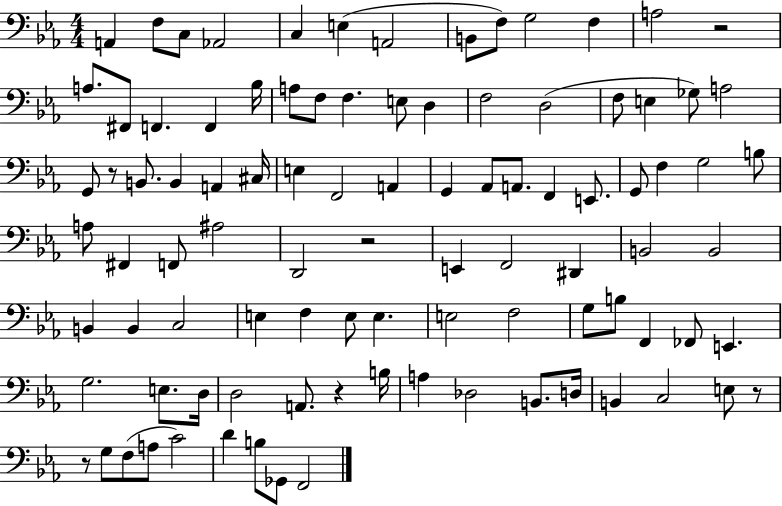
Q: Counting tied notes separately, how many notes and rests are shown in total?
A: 96